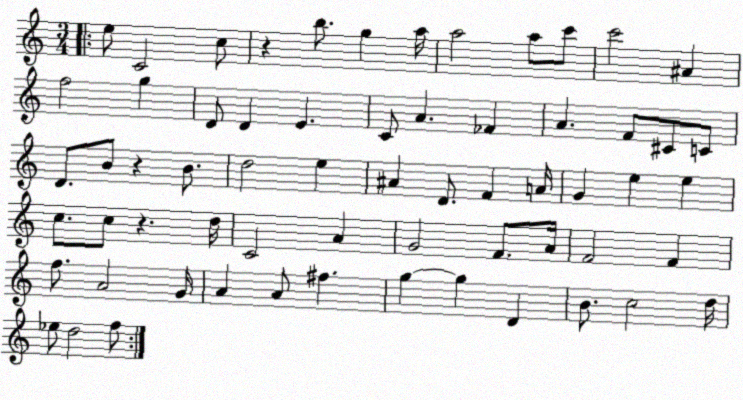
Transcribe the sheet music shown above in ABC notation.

X:1
T:
M:3/4
L:1/8
K:C
|: e C4 c | z2 b3/2 g2 a/2 | a4 a c' | c'4 ^A2 |
f4 g2 | D D2 E3 | C A3 _F2 | A3 F ^C =C |
D3/2 B z2 B3/2 | d4 e2 | ^A2 D3/2 F2 =A/2 | G2 e2 e2 |
c3/2 c z3 d/2 | C4 A2 | G4 F3/2 A/2 | F4 F2 |
f3/2 A4 G/2 | A2 A ^f3 | g2- g2 D2 | B3/2 c4 d/2 |
_e d4 f :|